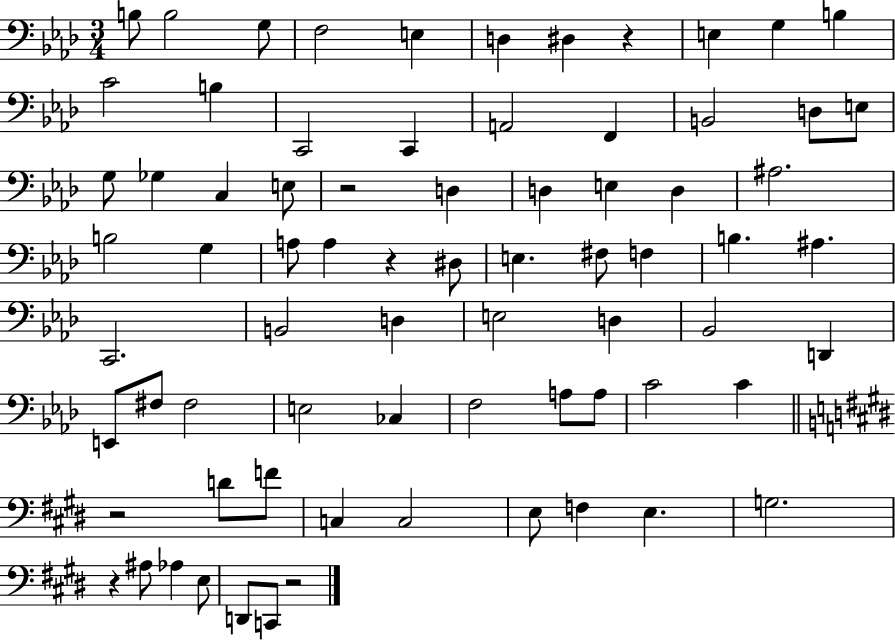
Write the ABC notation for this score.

X:1
T:
M:3/4
L:1/8
K:Ab clef=bass
=B, =B,4 G, | F,4 =E,2 | =D,2 ^D,2 z2 | =E,2 G,2 =B,2 |
C4 =B,2 | C,,4 C,,2 | =A,,4 F,,2 | =B,,4 =D, =E, |
G, _G,2 C,2 =E, | z4 =D,2 | =D,2 =E,2 =D,2 | ^A,6 |
=B,4 G,2 | =A, =A,2 z2 ^D, | =E,3 ^F, =F,2 | =B,3 ^A,3 |
C,,6 | =B,,4 =D,2 | =E,4 =D,2 | B,,4 =D,,2 |
=E,, ^F, ^F,4 | =E,4 _C,2 | F,4 =A, =A, | C4 C2 ||
K:E clef=bass
z4 =D =F | =C,2 =C,4 | E, =F,2 E,3 | =G,6 |
z2 ^A, _A,2 E, | =D,, =C,, z4 |]